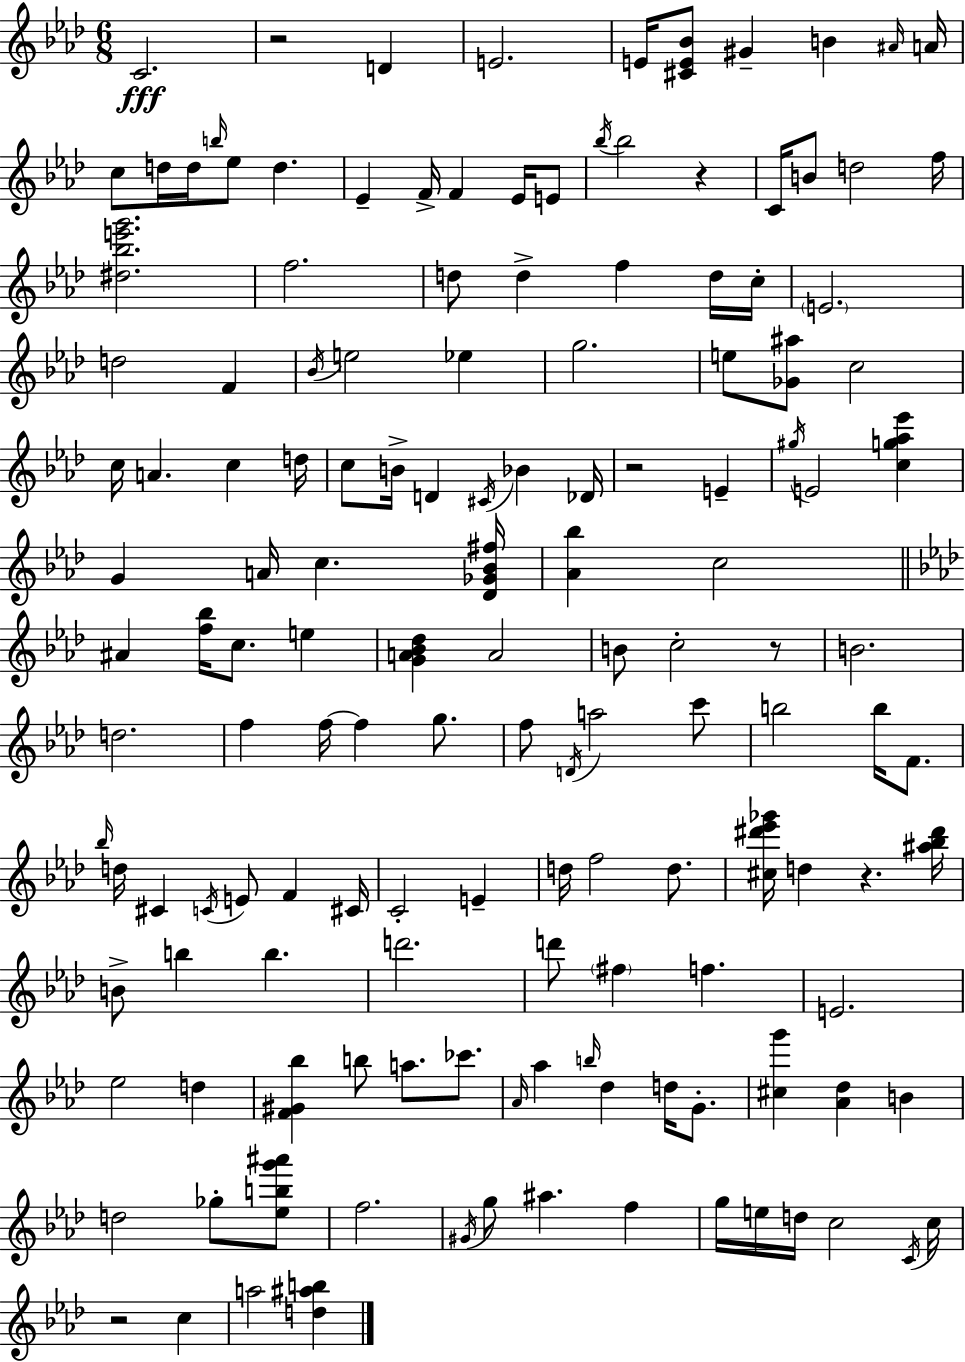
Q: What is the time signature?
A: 6/8